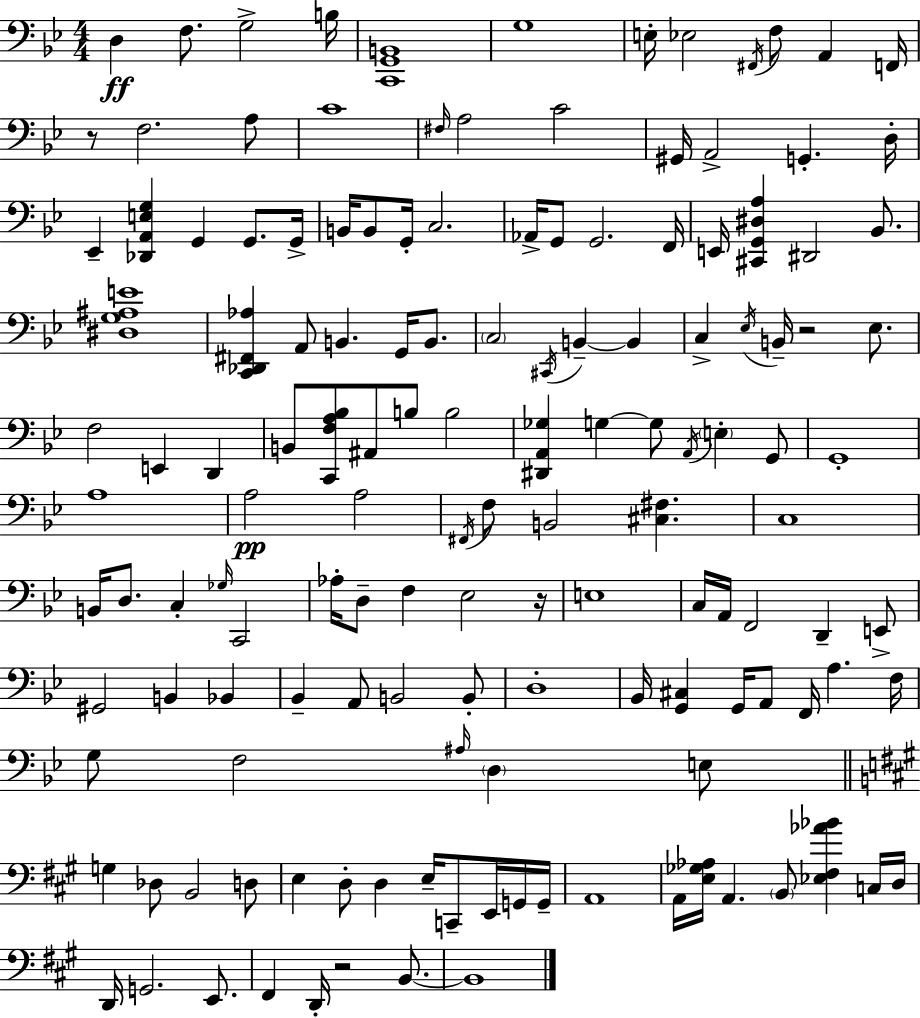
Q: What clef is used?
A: bass